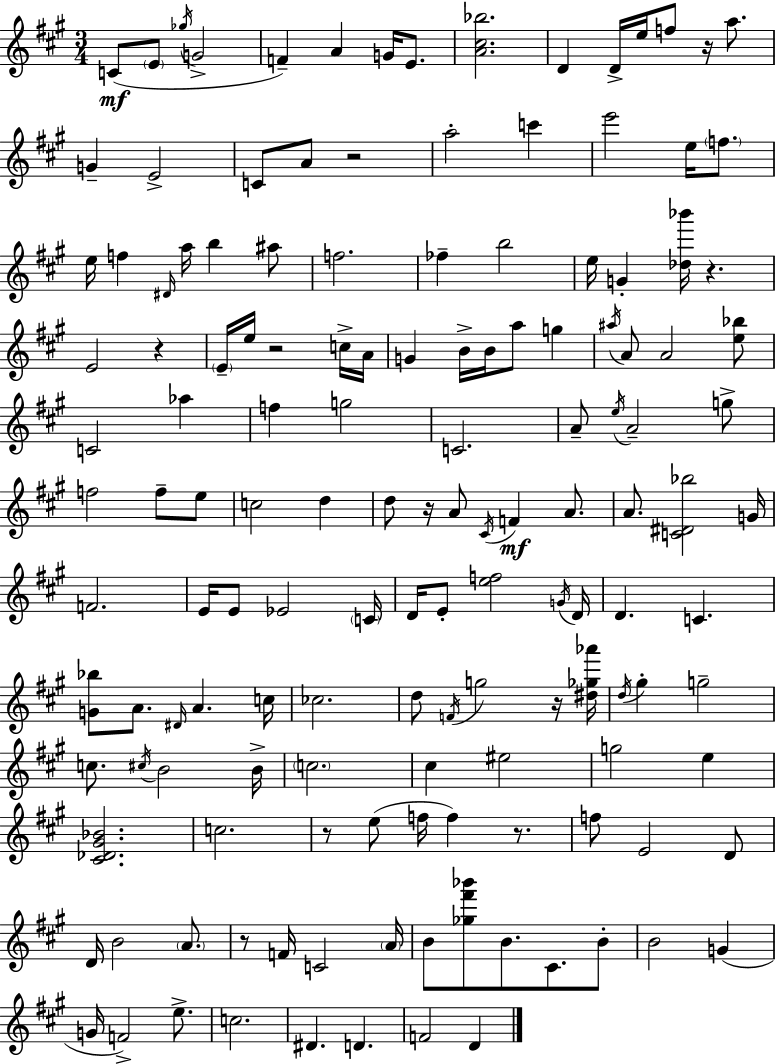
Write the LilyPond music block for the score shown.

{
  \clef treble
  \numericTimeSignature
  \time 3/4
  \key a \major
  c'8(\mf \parenthesize e'8 \acciaccatura { ges''16 } g'2-> | f'4--) a'4 g'16 e'8. | <a' cis'' bes''>2. | d'4 d'16-> e''16 f''8 r16 a''8. | \break g'4-- e'2-> | c'8 a'8 r2 | a''2-. c'''4 | e'''2 e''16 \parenthesize f''8. | \break e''16 f''4 \grace { dis'16 } a''16 b''4 ais''8 | f''2. | fes''4-- b''2 | e''16 g'4-. <des'' bes'''>16 r4. | \break e'2 r4 | \parenthesize e'16-- e''16 r2 c''16-> a'16 | g'4 b'16-> b'16 a''8 g''4 | \acciaccatura { ais''16 } a'8 a'2 <e'' bes''>8 | \break c'2 aes''4 | f''4 g''2 | c'2. | a'8-- \acciaccatura { e''16 } a'2-- g''8-> | \break f''2 f''8-- e''8 | c''2 d''4 | d''8 r16 a'8 \acciaccatura { cis'16 } f'4\mf a'8. | a'8. <c' dis' bes''>2 g'16 | \break f'2. | e'16 e'8 ees'2 \parenthesize c'16 | d'16 e'8-. <e'' f''>2 \acciaccatura { g'16 } d'16 | d'4. c'4. | \break <g' bes''>8 a'8. \grace { dis'16 } a'4. c''16 | ces''2. | d''8 \acciaccatura { f'16 } g''2 r16 <dis'' ges'' aes'''>16 | \acciaccatura { d''16 } gis''4-. g''2-- | \break c''8. \acciaccatura { cis''16 } b'2 b'16-> | \parenthesize c''2. | cis''4 eis''2 | g''2 e''4 | \break <cis' des' gis' bes'>2. | c''2. | r8 e''8( f''16 f''4) r8. | f''8 e'2 d'8 | \break d'16 b'2 \parenthesize a'8. | r8 f'16 c'2 \parenthesize a'16 | b'8 <ges'' fis''' bes'''>8 b'8. cis'8. b'8-. | b'2 g'4( | \break g'16 f'2->) e''8.-> | c''2. | dis'4. d'4. | f'2 d'4 | \break \bar "|."
}